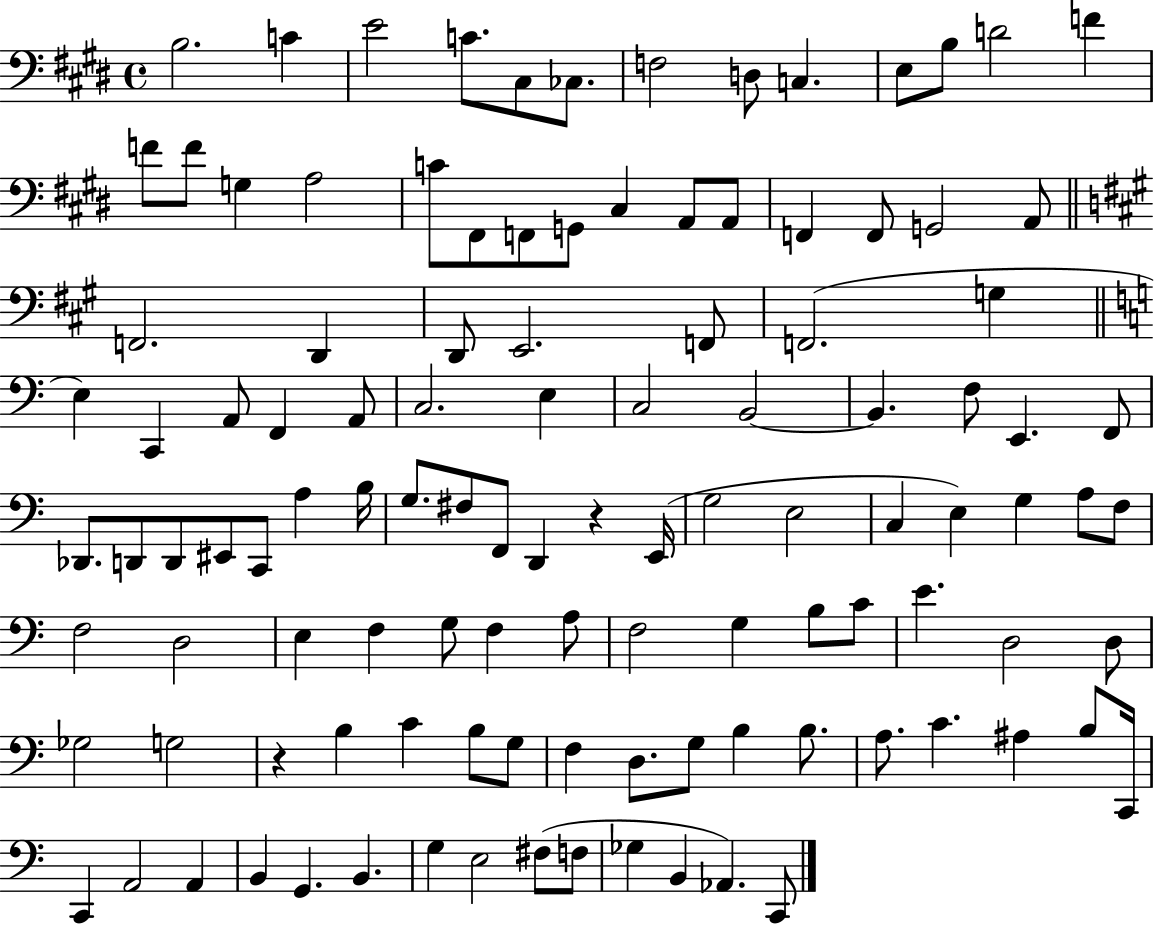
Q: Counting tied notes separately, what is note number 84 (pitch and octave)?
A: B3